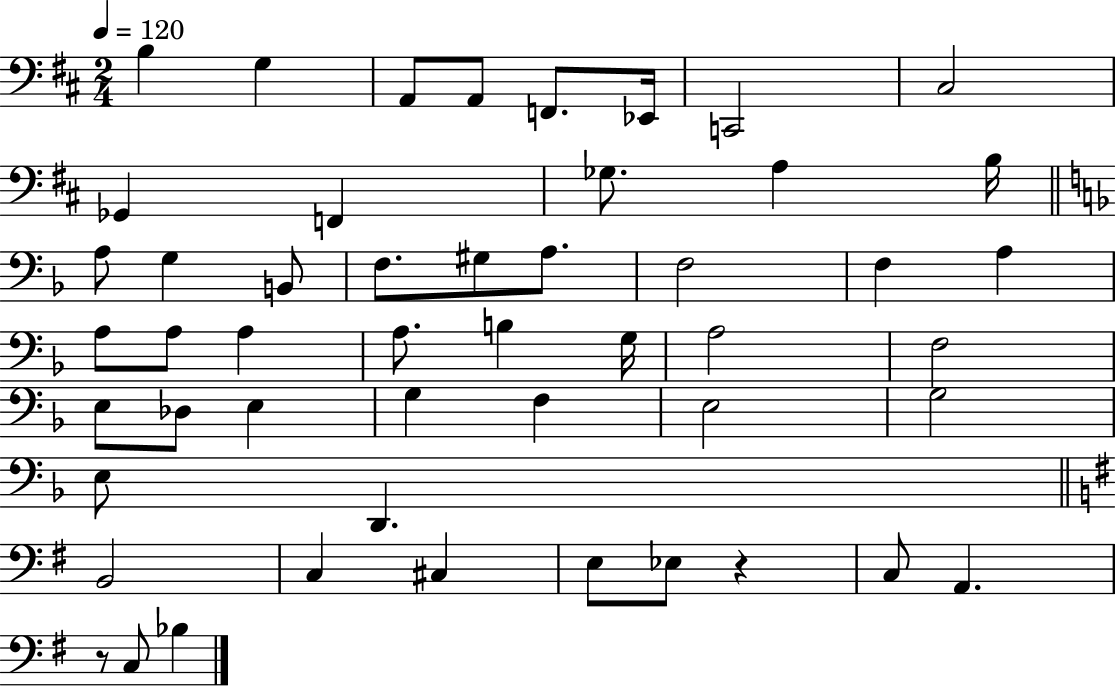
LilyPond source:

{
  \clef bass
  \numericTimeSignature
  \time 2/4
  \key d \major
  \tempo 4 = 120
  b4 g4 | a,8 a,8 f,8. ees,16 | c,2 | cis2 | \break ges,4 f,4 | ges8. a4 b16 | \bar "||" \break \key f \major a8 g4 b,8 | f8. gis8 a8. | f2 | f4 a4 | \break a8 a8 a4 | a8. b4 g16 | a2 | f2 | \break e8 des8 e4 | g4 f4 | e2 | g2 | \break e8 d,4. | \bar "||" \break \key g \major b,2 | c4 cis4 | e8 ees8 r4 | c8 a,4. | \break r8 c8 bes4 | \bar "|."
}